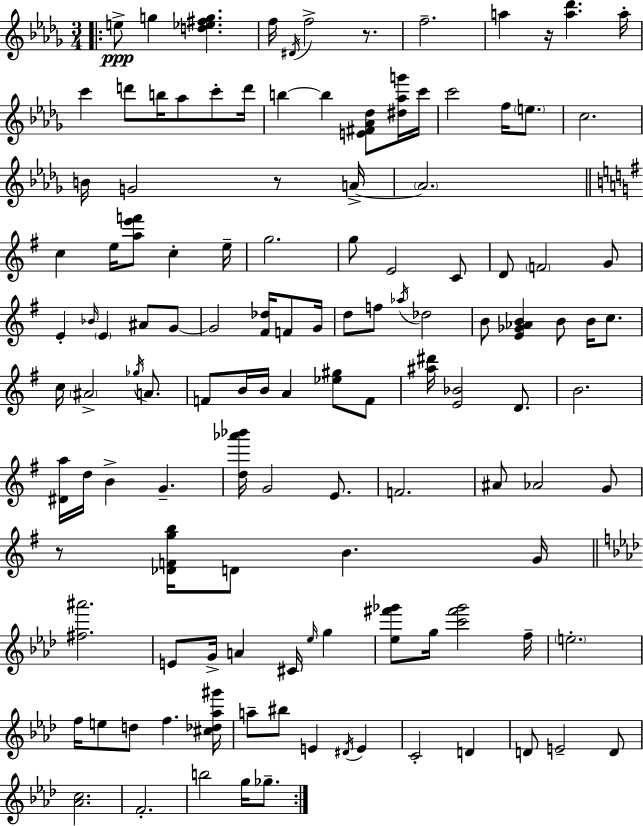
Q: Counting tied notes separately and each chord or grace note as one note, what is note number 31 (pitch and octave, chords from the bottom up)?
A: E5